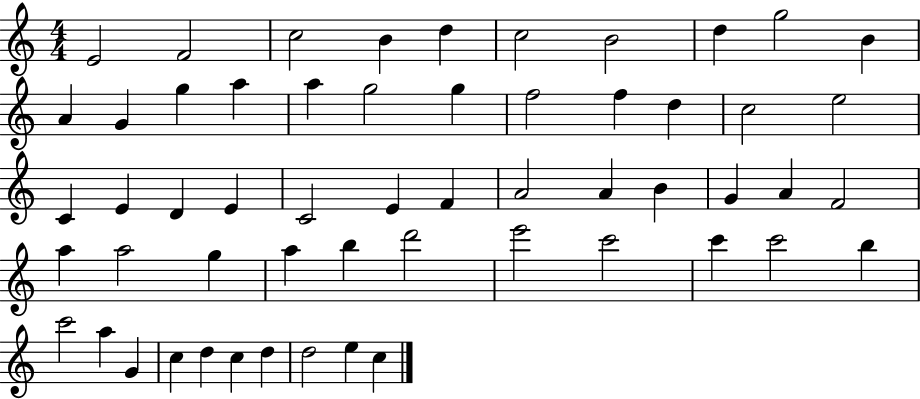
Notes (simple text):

E4/h F4/h C5/h B4/q D5/q C5/h B4/h D5/q G5/h B4/q A4/q G4/q G5/q A5/q A5/q G5/h G5/q F5/h F5/q D5/q C5/h E5/h C4/q E4/q D4/q E4/q C4/h E4/q F4/q A4/h A4/q B4/q G4/q A4/q F4/h A5/q A5/h G5/q A5/q B5/q D6/h E6/h C6/h C6/q C6/h B5/q C6/h A5/q G4/q C5/q D5/q C5/q D5/q D5/h E5/q C5/q